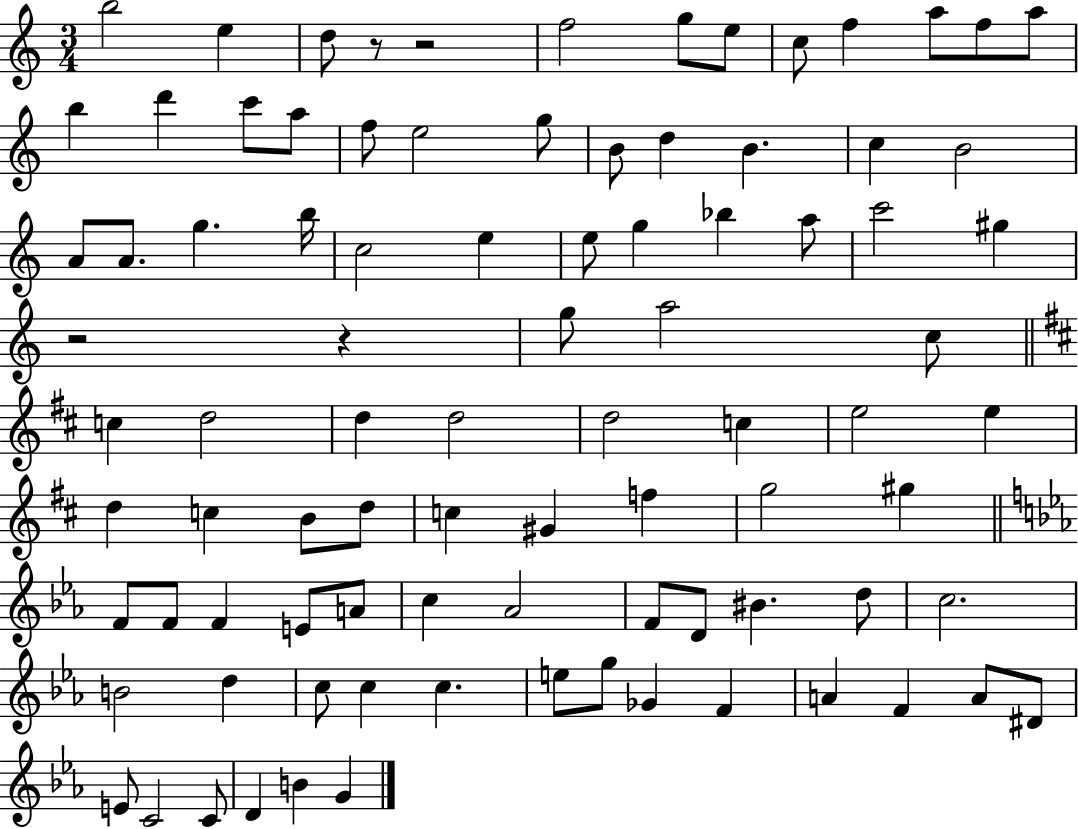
{
  \clef treble
  \numericTimeSignature
  \time 3/4
  \key c \major
  b''2 e''4 | d''8 r8 r2 | f''2 g''8 e''8 | c''8 f''4 a''8 f''8 a''8 | \break b''4 d'''4 c'''8 a''8 | f''8 e''2 g''8 | b'8 d''4 b'4. | c''4 b'2 | \break a'8 a'8. g''4. b''16 | c''2 e''4 | e''8 g''4 bes''4 a''8 | c'''2 gis''4 | \break r2 r4 | g''8 a''2 c''8 | \bar "||" \break \key b \minor c''4 d''2 | d''4 d''2 | d''2 c''4 | e''2 e''4 | \break d''4 c''4 b'8 d''8 | c''4 gis'4 f''4 | g''2 gis''4 | \bar "||" \break \key ees \major f'8 f'8 f'4 e'8 a'8 | c''4 aes'2 | f'8 d'8 bis'4. d''8 | c''2. | \break b'2 d''4 | c''8 c''4 c''4. | e''8 g''8 ges'4 f'4 | a'4 f'4 a'8 dis'8 | \break e'8 c'2 c'8 | d'4 b'4 g'4 | \bar "|."
}